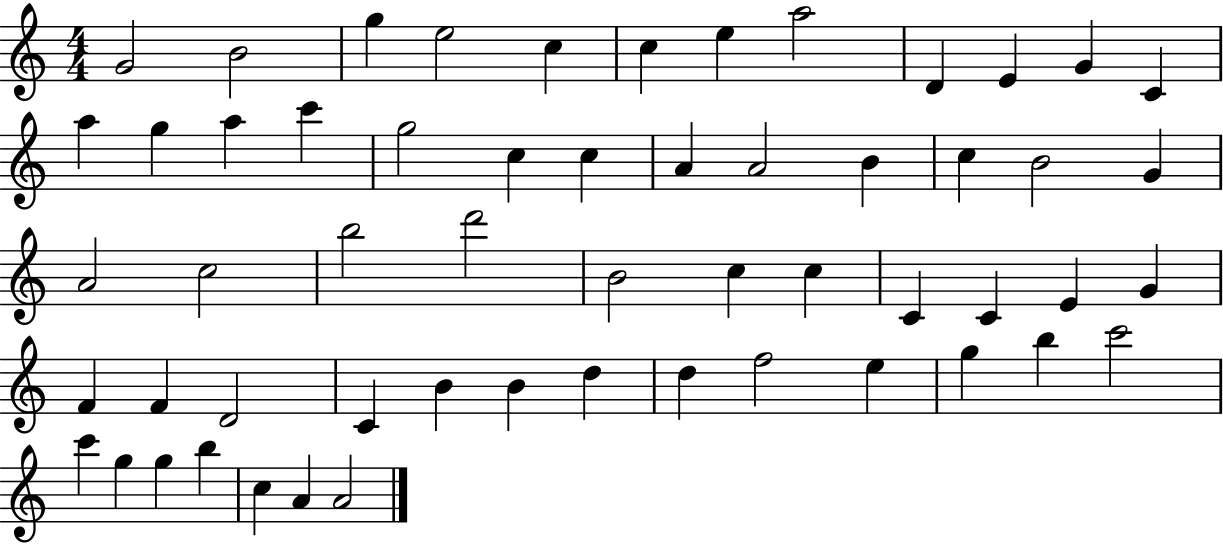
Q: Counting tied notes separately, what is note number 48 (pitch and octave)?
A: B5